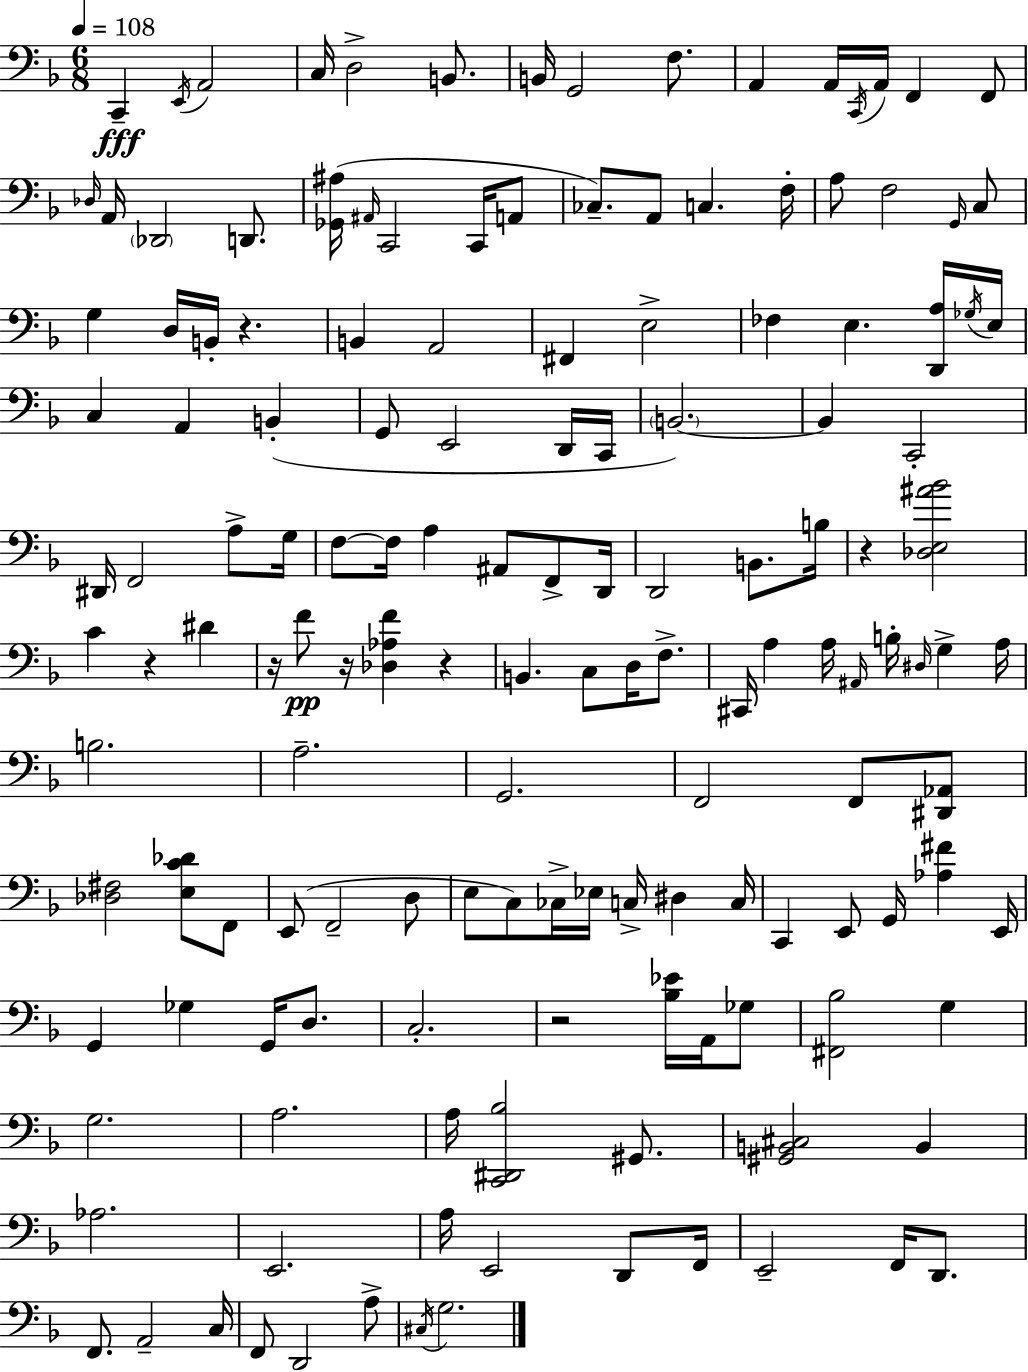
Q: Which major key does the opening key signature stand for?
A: F major